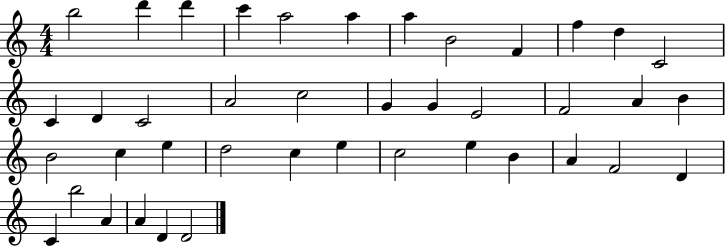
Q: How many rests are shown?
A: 0